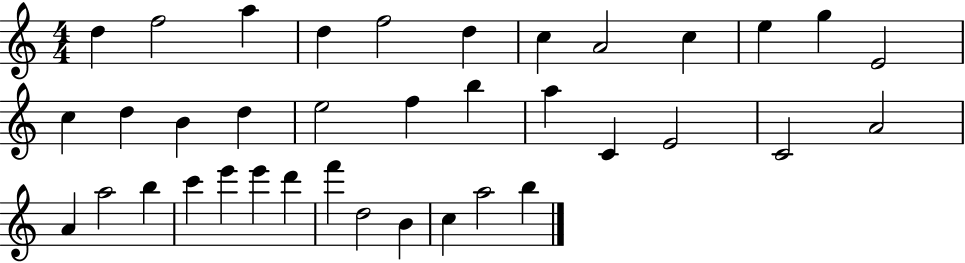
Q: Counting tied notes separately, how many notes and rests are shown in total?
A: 37